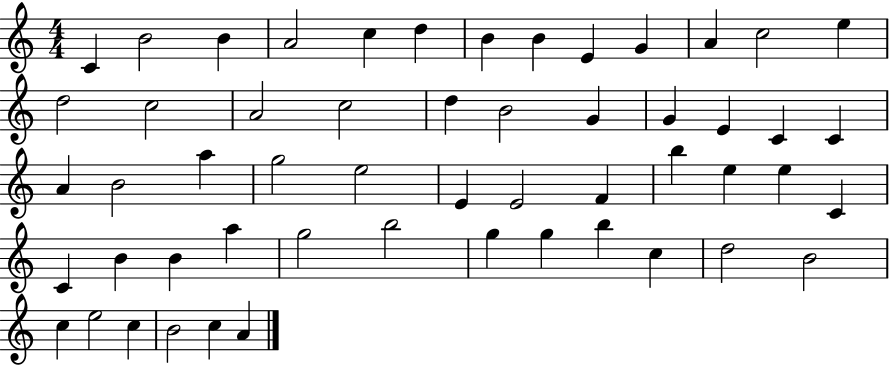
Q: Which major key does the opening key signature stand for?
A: C major